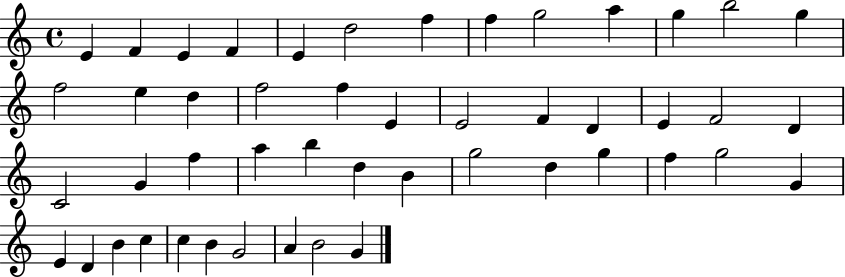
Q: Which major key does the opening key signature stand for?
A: C major